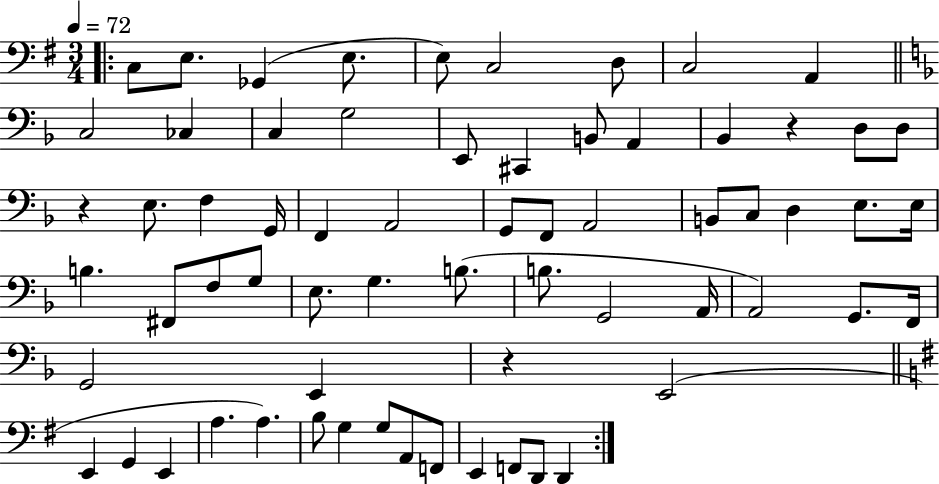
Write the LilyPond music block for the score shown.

{
  \clef bass
  \numericTimeSignature
  \time 3/4
  \key g \major
  \tempo 4 = 72
  \repeat volta 2 { \bar ".|:" c8 e8. ges,4( e8. | e8) c2 d8 | c2 a,4 | \bar "||" \break \key f \major c2 ces4 | c4 g2 | e,8 cis,4 b,8 a,4 | bes,4 r4 d8 d8 | \break r4 e8. f4 g,16 | f,4 a,2 | g,8 f,8 a,2 | b,8 c8 d4 e8. e16 | \break b4. fis,8 f8 g8 | e8. g4. b8.( | b8. g,2 a,16 | a,2) g,8. f,16 | \break g,2 e,4 | r4 e,2( | \bar "||" \break \key g \major e,4 g,4 e,4 | a4. a4.) | b8 g4 g8 a,8 f,8 | e,4 f,8 d,8 d,4 | \break }
}